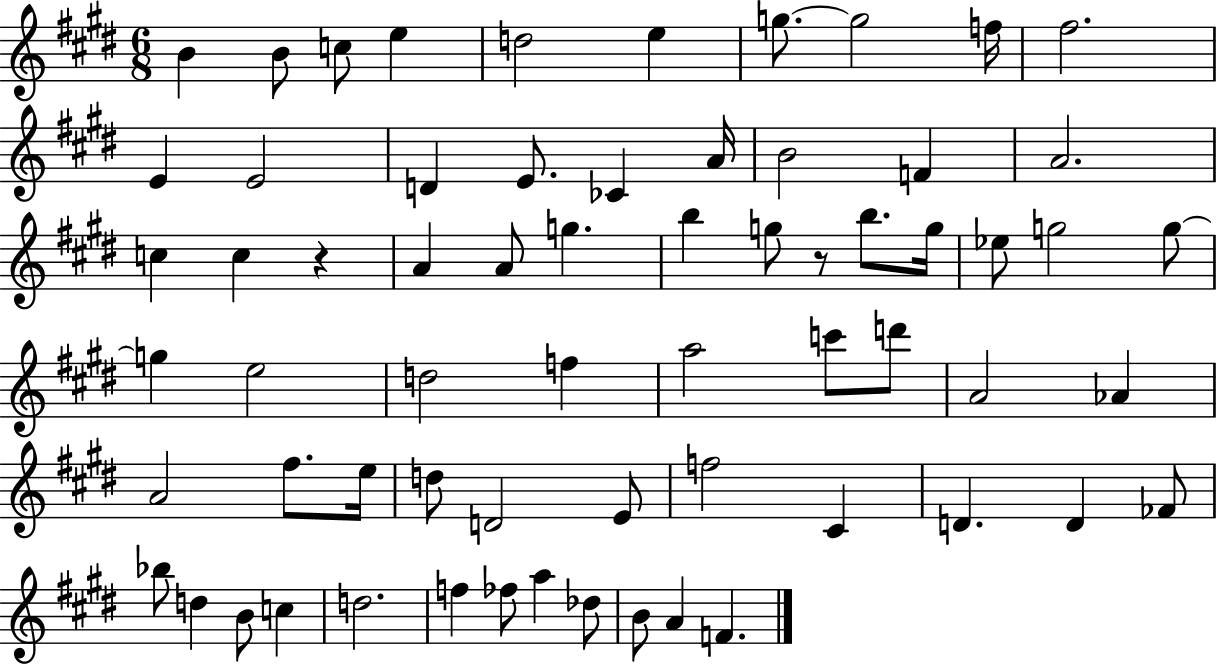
{
  \clef treble
  \numericTimeSignature
  \time 6/8
  \key e \major
  b'4 b'8 c''8 e''4 | d''2 e''4 | g''8.~ g''2 f''16 | fis''2. | \break e'4 e'2 | d'4 e'8. ces'4 a'16 | b'2 f'4 | a'2. | \break c''4 c''4 r4 | a'4 a'8 g''4. | b''4 g''8 r8 b''8. g''16 | ees''8 g''2 g''8~ | \break g''4 e''2 | d''2 f''4 | a''2 c'''8 d'''8 | a'2 aes'4 | \break a'2 fis''8. e''16 | d''8 d'2 e'8 | f''2 cis'4 | d'4. d'4 fes'8 | \break bes''8 d''4 b'8 c''4 | d''2. | f''4 fes''8 a''4 des''8 | b'8 a'4 f'4. | \break \bar "|."
}